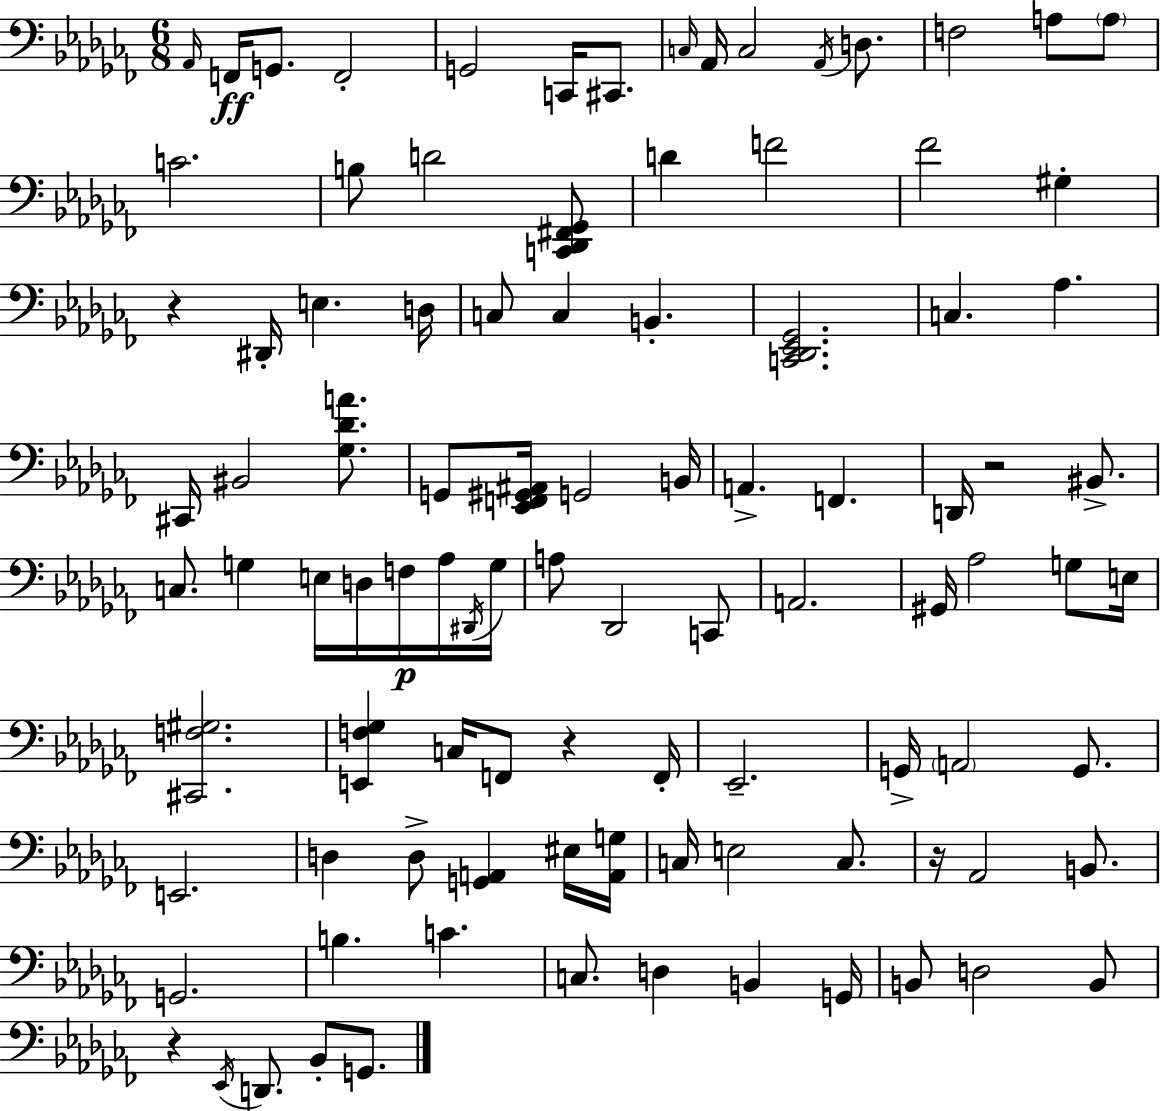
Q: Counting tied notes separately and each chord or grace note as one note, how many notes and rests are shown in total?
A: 98